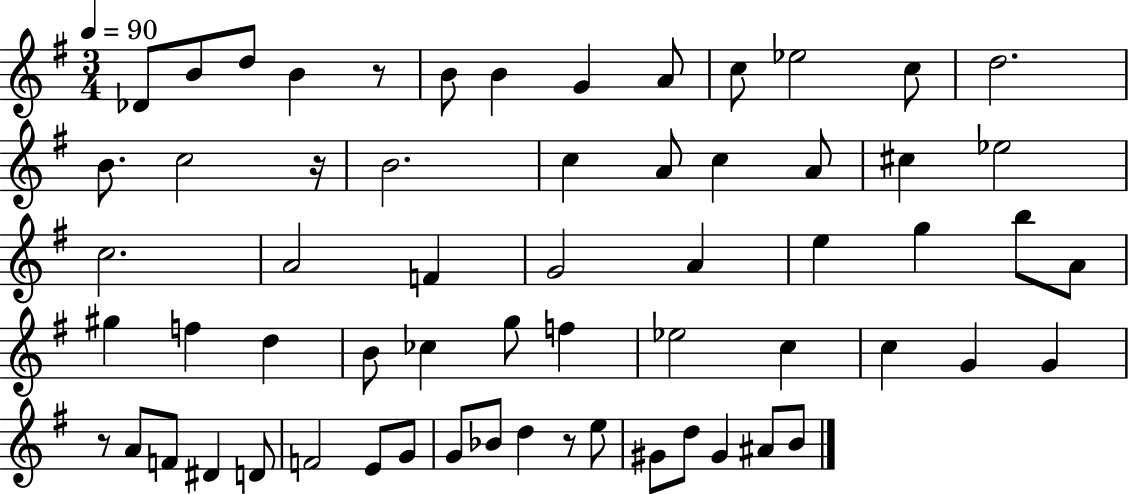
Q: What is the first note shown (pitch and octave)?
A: Db4